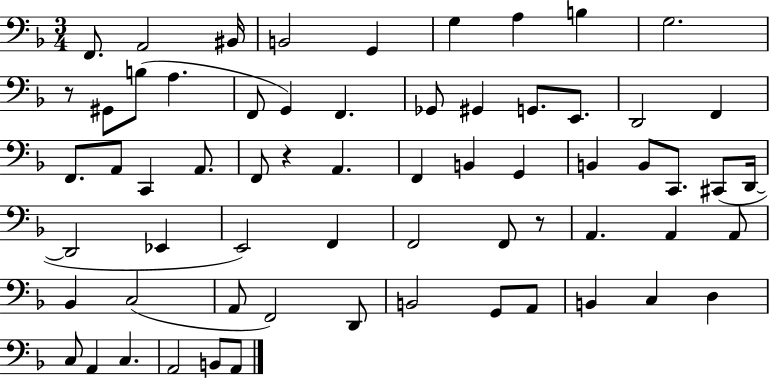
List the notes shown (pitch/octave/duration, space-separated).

F2/e. A2/h B#2/s B2/h G2/q G3/q A3/q B3/q G3/h. R/e G#2/e B3/e A3/q. F2/e G2/q F2/q. Gb2/e G#2/q G2/e. E2/e. D2/h F2/q F2/e. A2/e C2/q A2/e. F2/e R/q A2/q. F2/q B2/q G2/q B2/q B2/e C2/e. C#2/e D2/s D2/h Eb2/q E2/h F2/q F2/h F2/e R/e A2/q. A2/q A2/e Bb2/q C3/h A2/e F2/h D2/e B2/h G2/e A2/e B2/q C3/q D3/q C3/e A2/q C3/q. A2/h B2/e A2/e